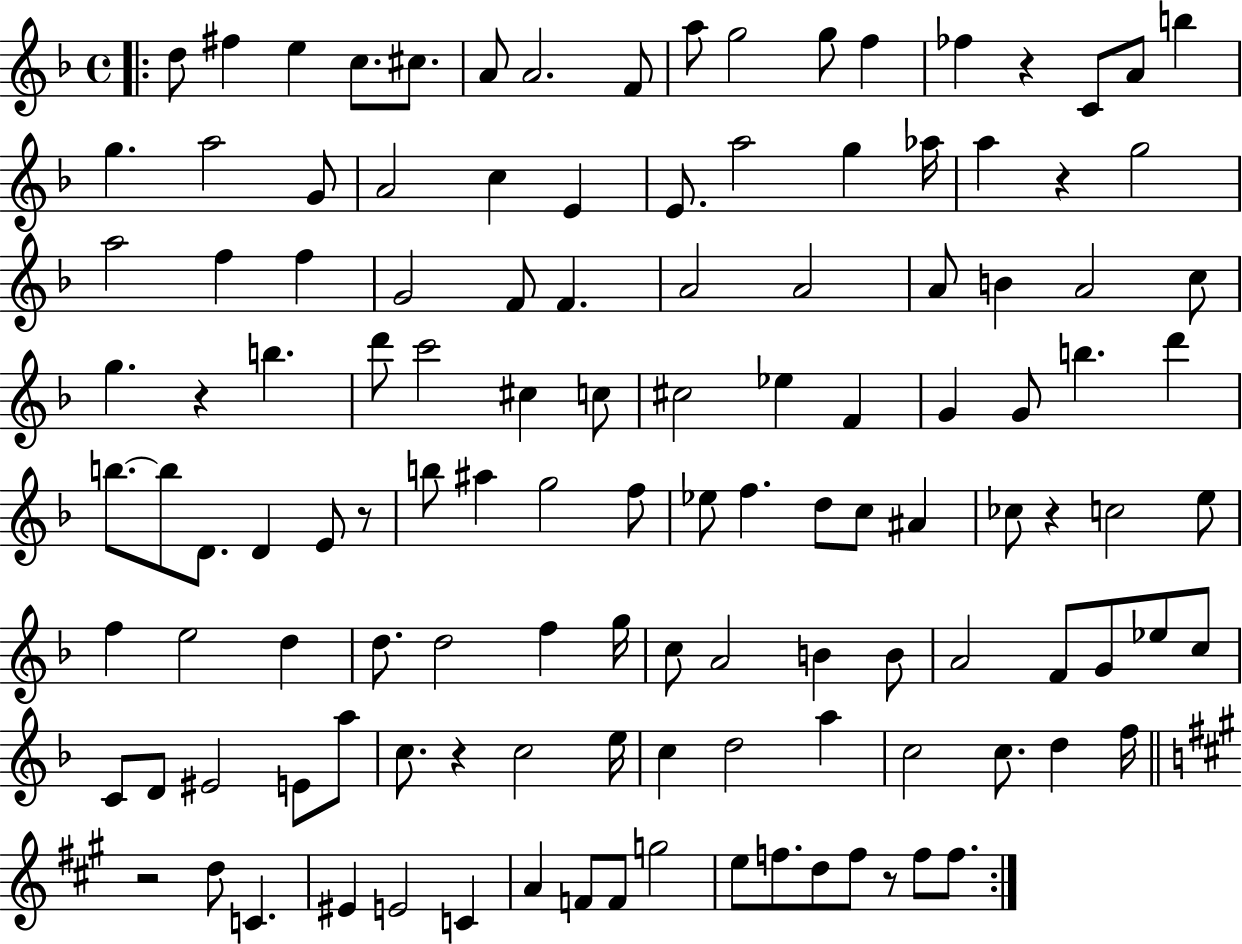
X:1
T:
M:C
L:1/8
K:F
|: d ^f2 e2 c3/2 ^c3/2 | A A6 F | a g4 g f2 | _f2 z2 C A =b2 |
g3 a4 G | A4 c2 E2 | E3/2 a4 g2 _a/2 | a2 z2 g4 |
a4 f2 f2 | G4 F F3 | A4 A4 | A =B2 A4 c |
g3 z2 =b3 | d' c'4 ^c2 =c | ^c4 _e2 F2 | G2 G =b3 d'2 |
=b3/2- =b D3/2 D2 E z | =b ^a2 g4 f | _e f3 d c ^A2 | _c z2 =c4 e |
f2 e4 d2 | d3/2 d4 f2 g/2 | c A4 =B2 =B | A4 F G _e c |
C D ^E4 =E a | c3/2 z2 c4 e/2 | c2 d4 a2 | c4 c3/2 d2 f/2 ||
K:A
z4 d =C3 | ^E2 =E4 =C2 | A2 =F =F =g4 | e =f3/2 d =f z =f =f3/2 :|